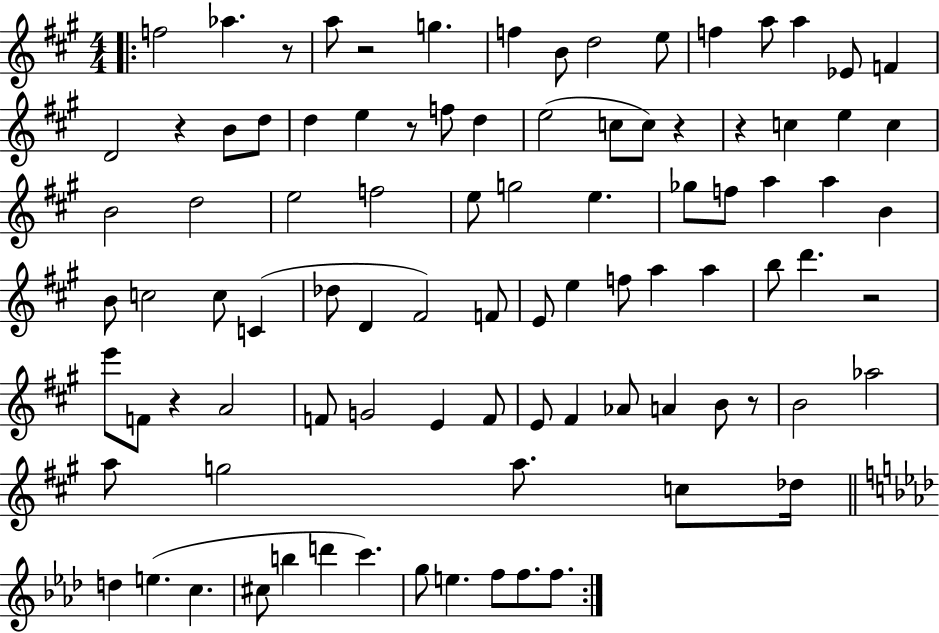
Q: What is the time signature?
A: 4/4